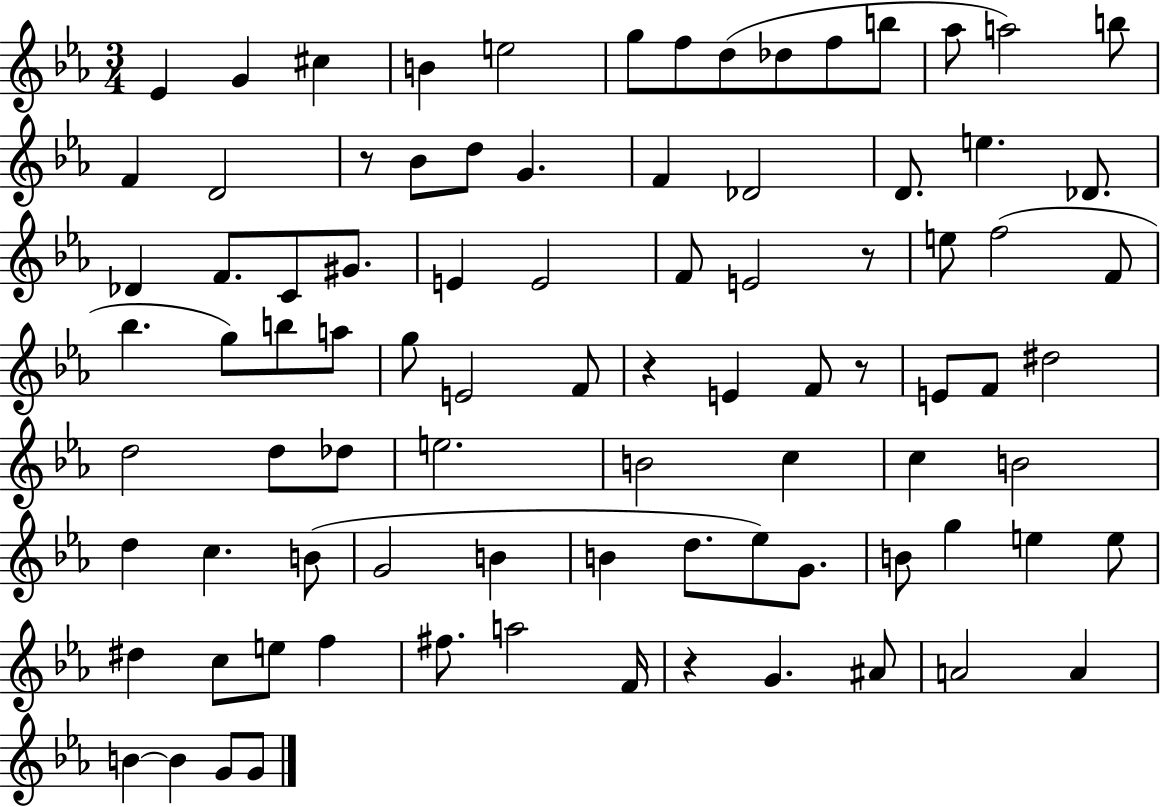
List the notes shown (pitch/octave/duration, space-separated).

Eb4/q G4/q C#5/q B4/q E5/h G5/e F5/e D5/e Db5/e F5/e B5/e Ab5/e A5/h B5/e F4/q D4/h R/e Bb4/e D5/e G4/q. F4/q Db4/h D4/e. E5/q. Db4/e. Db4/q F4/e. C4/e G#4/e. E4/q E4/h F4/e E4/h R/e E5/e F5/h F4/e Bb5/q. G5/e B5/e A5/e G5/e E4/h F4/e R/q E4/q F4/e R/e E4/e F4/e D#5/h D5/h D5/e Db5/e E5/h. B4/h C5/q C5/q B4/h D5/q C5/q. B4/e G4/h B4/q B4/q D5/e. Eb5/e G4/e. B4/e G5/q E5/q E5/e D#5/q C5/e E5/e F5/q F#5/e. A5/h F4/s R/q G4/q. A#4/e A4/h A4/q B4/q B4/q G4/e G4/e